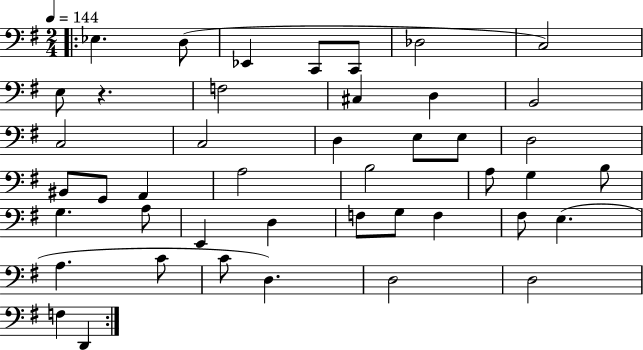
{
  \clef bass
  \numericTimeSignature
  \time 2/4
  \key g \major
  \tempo 4 = 144
  \repeat volta 2 { \bar ".|:" ees4. d8( | ees,4 c,8 c,8 | des2 | c2) | \break e8 r4. | f2 | cis4 d4 | b,2 | \break c2 | c2 | d4 e8 e8 | d2 | \break bis,8 g,8 a,4 | a2 | b2 | a8 g4 b8 | \break g4. a8 | e,4 d4 | f8 g8 f4 | fis8 e4.( | \break a4. c'8 | c'8 d4.) | d2 | d2 | \break f4 d,4 | }
}